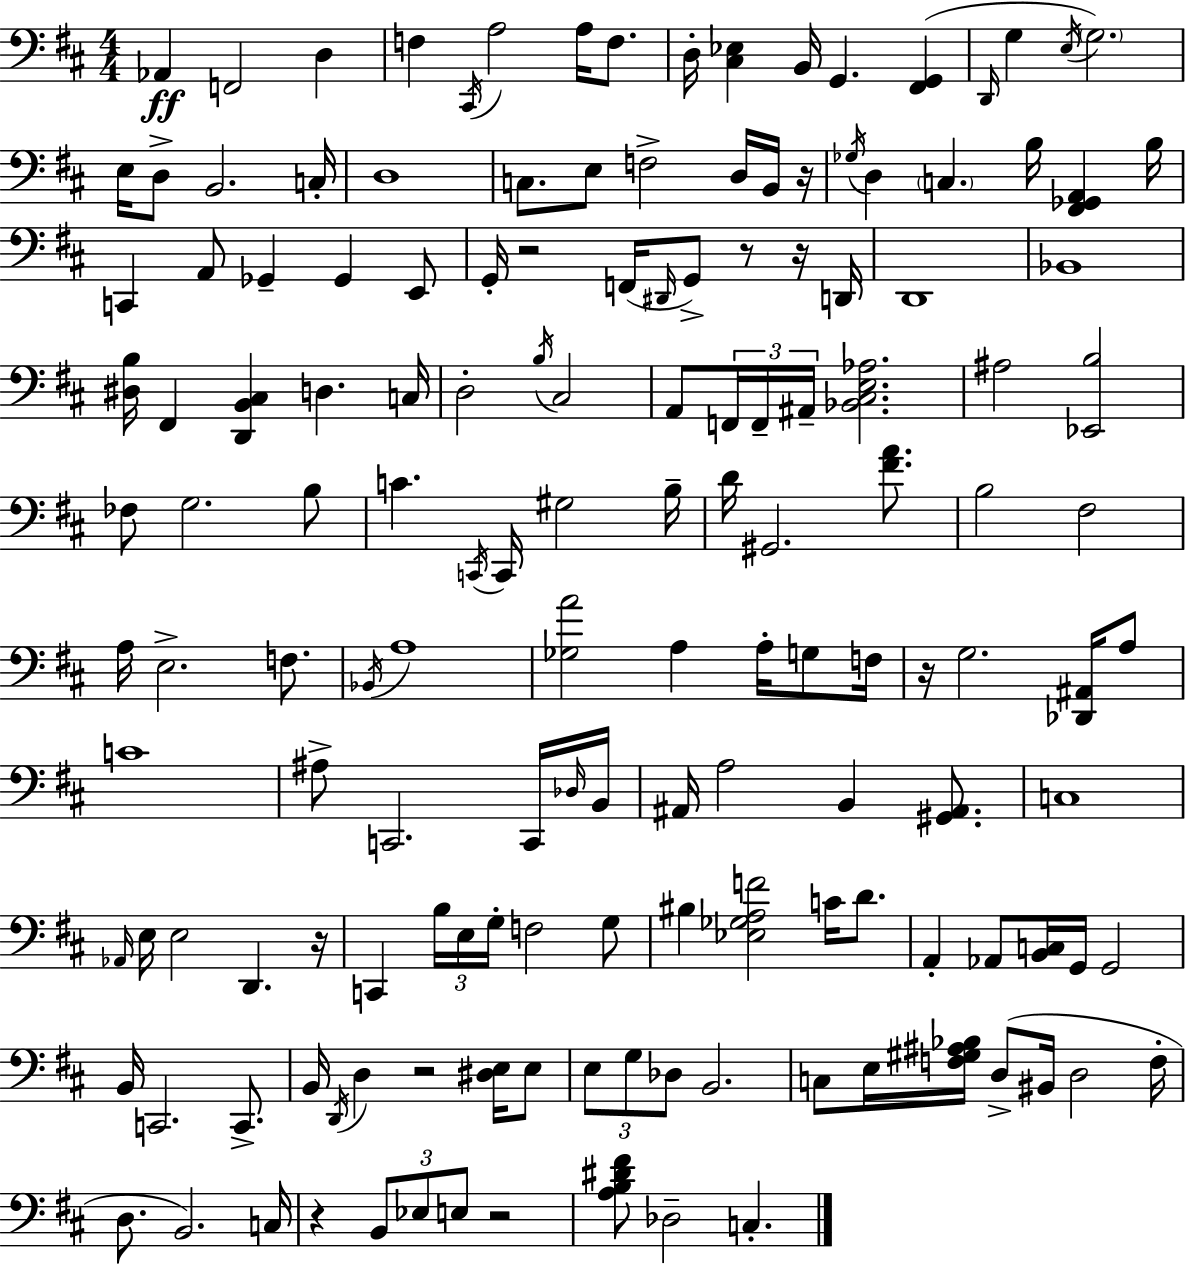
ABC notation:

X:1
T:
M:4/4
L:1/8
K:D clef=bass
!ff!_A,,2 =F,,4 D,2 | =F,2 {/C,,/2} A,4 A,/2 =F,3/2 | .D,/2 [C,_E,]2 B,,/2 G,,3 ([F,,G,,]2 | {D,,/2} G,2 {/E,/2} G,6) |
E,/2 !accent!D, B,,6 .=C,/2 | D,8 | =C,3/2 E, !accent!=F,4 D,/2 B,,/2 z/2 | {/_G,/2} D,2 =C,3 B,/2 [F,,_G,,A,,]2 B,/2 |
=C,,2 A,, !tenuto!_G,,2 _G,,2 E,, | .G,,/2 z4 (=F,,/2 {^D,,/2} !accent!G,,) z z/2 =D,,/2 | D,,8 | _B,,8 |
[^D,B,]/2 F,,2 [=D,,B,,C,]2 =D,3 =C,/2 | .D,4 {/B,/2} C,4 | A,, (3=F,,/2 !tenuto!=F,,/2 !tenuto!^A,,/2 [_B,,C,E,_A,]6 | ^A,4 [_E,,B,]4 |
_F, G,6 B, | =C3 {/=C,,/2} =C,,/2 ^G,4 !tenuto!B,/2 | D/2 ^G,,6 [FA]3/2 | B,4 F,4 |
A,/2 !accent!E,6 =F,3/2 | {/_B,,/2} A,8 | [_G,A]4 A,2 .A,/2 =G, =F,/2 | z/2 G,6 [_D,,^A,,]/2 =A, |
=C8 | !accent!^A, =C,,6 =C,,/2 {_D,/2} B,,/2 | ^A,,/2 =A,4 B,,2 [^G,,^A,,]3/2 | =C,8 |
{_A,,/2} E,/2 E,4 D,,3 z/2 | =C,,2 (3B,/2 E,/2 .G,/2 =F,4 G, | ^B,2 [_E,_G,A,=F]4 =C/2 D3/2 | .A,,2 _A,, [B,,=C,]/2 G,,/2 G,,4 |
B,,/2 =C,,6 !accent!=C,,3/2 | B,,/2 {/D,,/2} D,2 z4 [^D,E,]/2 E, | (3E, G, _D, B,,6 | =C, E,/2 [=F,^G,^A,_B,]/2 (!accent!D, ^B,,/2 D,4 .=F,/2 |
D,3/2 B,,6) =C,/2 | z2 (3B,, _E, =E, z4 | [A,B,^DF] !tenuto!_D,4 .=C,3 |]